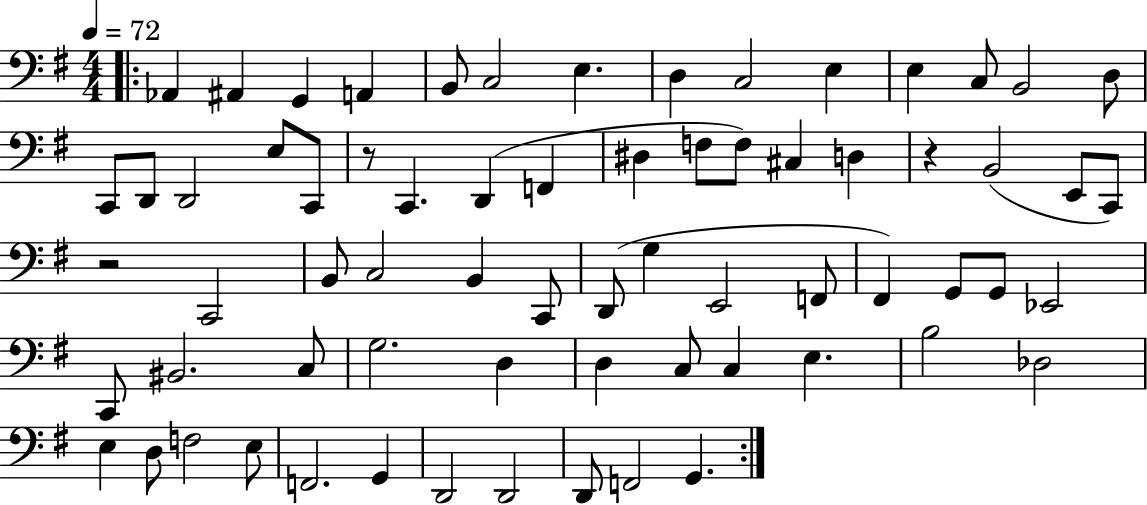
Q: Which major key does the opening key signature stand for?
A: G major